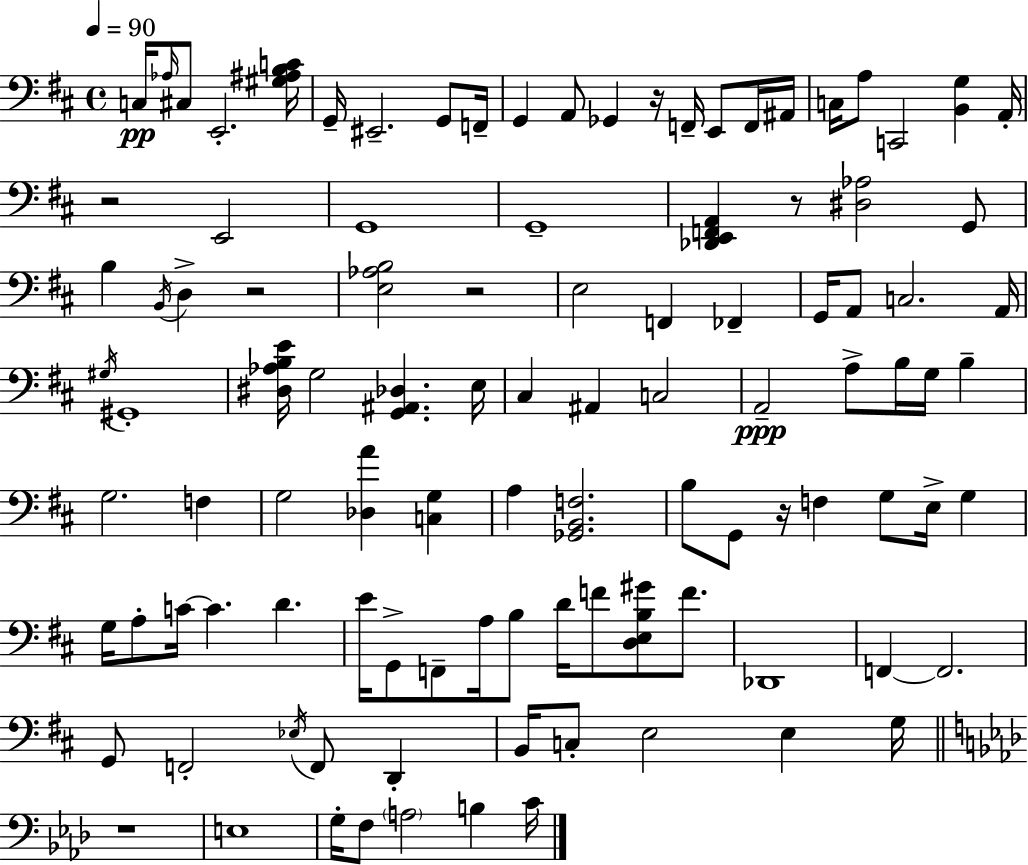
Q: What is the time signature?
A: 4/4